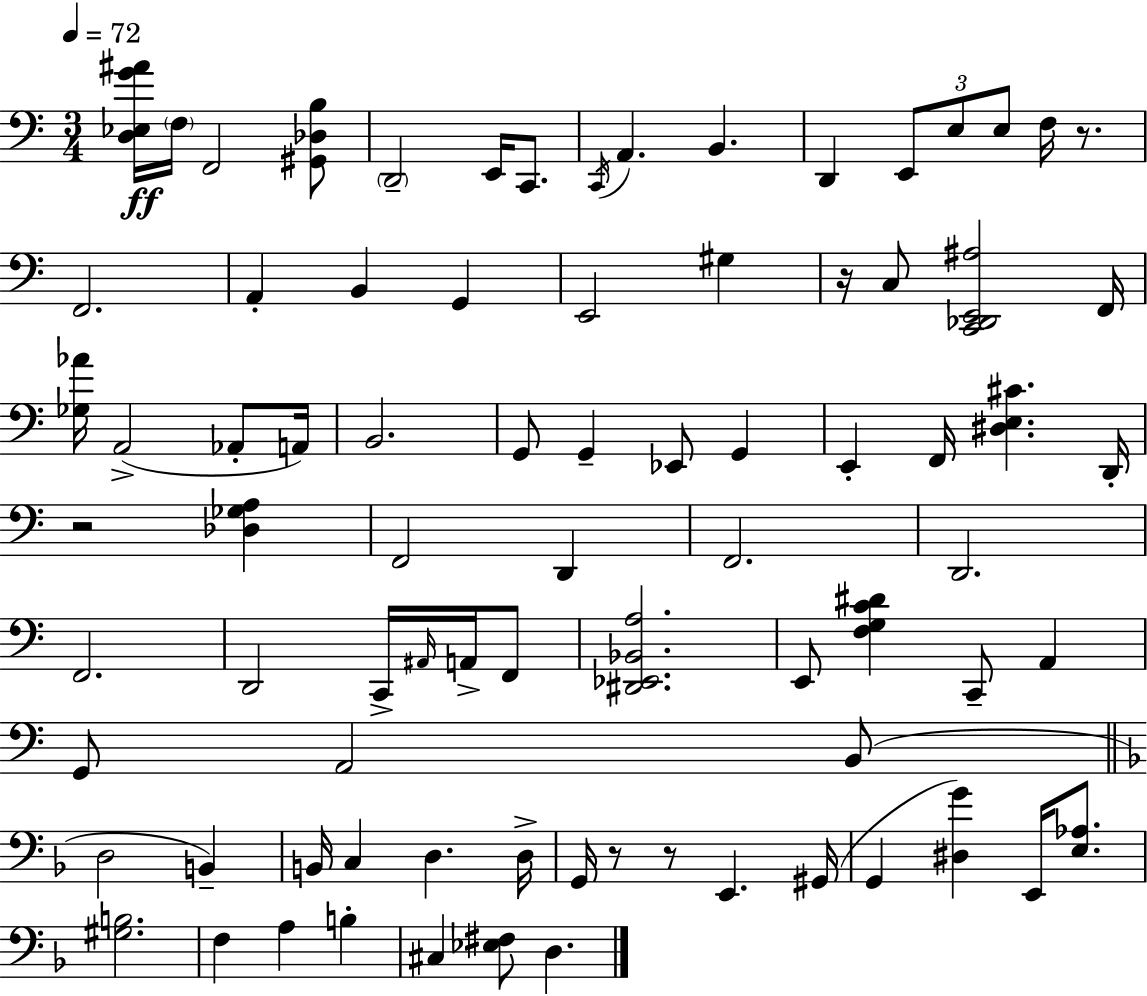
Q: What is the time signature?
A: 3/4